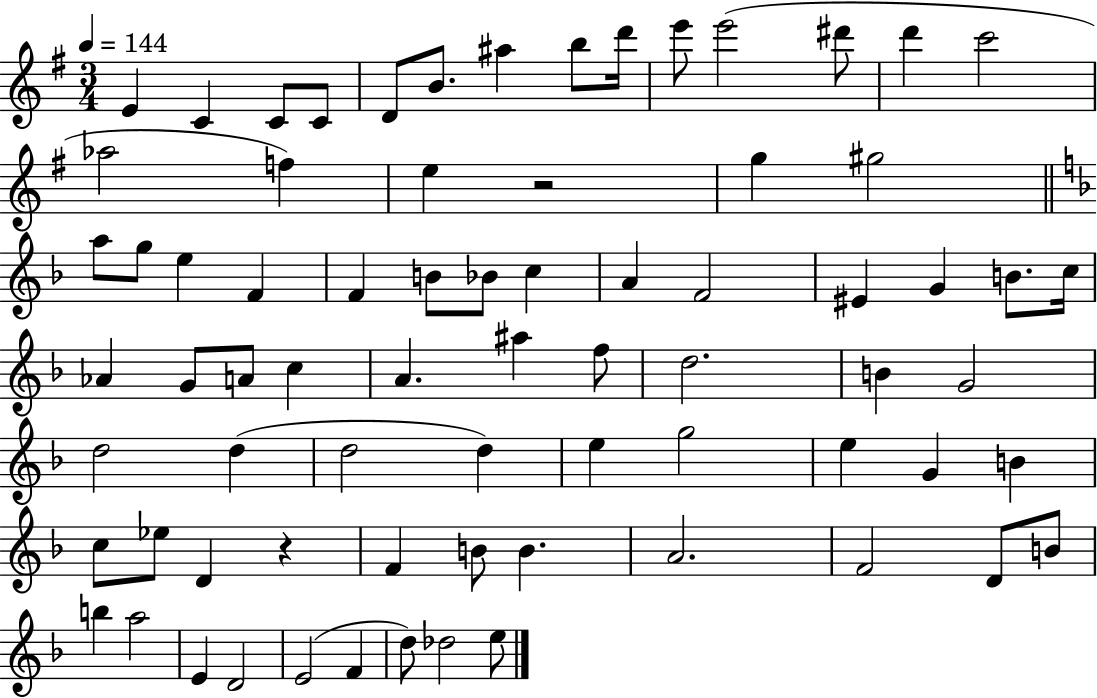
E4/q C4/q C4/e C4/e D4/e B4/e. A#5/q B5/e D6/s E6/e E6/h D#6/e D6/q C6/h Ab5/h F5/q E5/q R/h G5/q G#5/h A5/e G5/e E5/q F4/q F4/q B4/e Bb4/e C5/q A4/q F4/h E#4/q G4/q B4/e. C5/s Ab4/q G4/e A4/e C5/q A4/q. A#5/q F5/e D5/h. B4/q G4/h D5/h D5/q D5/h D5/q E5/q G5/h E5/q G4/q B4/q C5/e Eb5/e D4/q R/q F4/q B4/e B4/q. A4/h. F4/h D4/e B4/e B5/q A5/h E4/q D4/h E4/h F4/q D5/e Db5/h E5/e